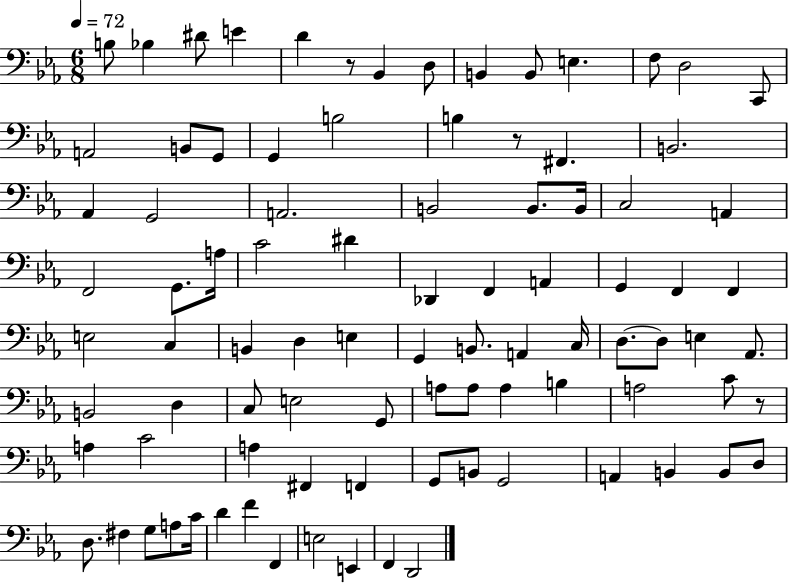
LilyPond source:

{
  \clef bass
  \numericTimeSignature
  \time 6/8
  \key ees \major
  \tempo 4 = 72
  b8 bes4 dis'8 e'4 | d'4 r8 bes,4 d8 | b,4 b,8 e4. | f8 d2 c,8 | \break a,2 b,8 g,8 | g,4 b2 | b4 r8 fis,4. | b,2. | \break aes,4 g,2 | a,2. | b,2 b,8. b,16 | c2 a,4 | \break f,2 g,8. a16 | c'2 dis'4 | des,4 f,4 a,4 | g,4 f,4 f,4 | \break e2 c4 | b,4 d4 e4 | g,4 b,8. a,4 c16 | d8.~ d8 e4 aes,8. | \break b,2 d4 | c8 e2 g,8 | a8 a8 a4 b4 | a2 c'8 r8 | \break a4 c'2 | a4 fis,4 f,4 | g,8 b,8 g,2 | a,4 b,4 b,8 d8 | \break d8. fis4 g8 a8 c'16 | d'4 f'4 f,4 | e2 e,4 | f,4 d,2 | \break \bar "|."
}